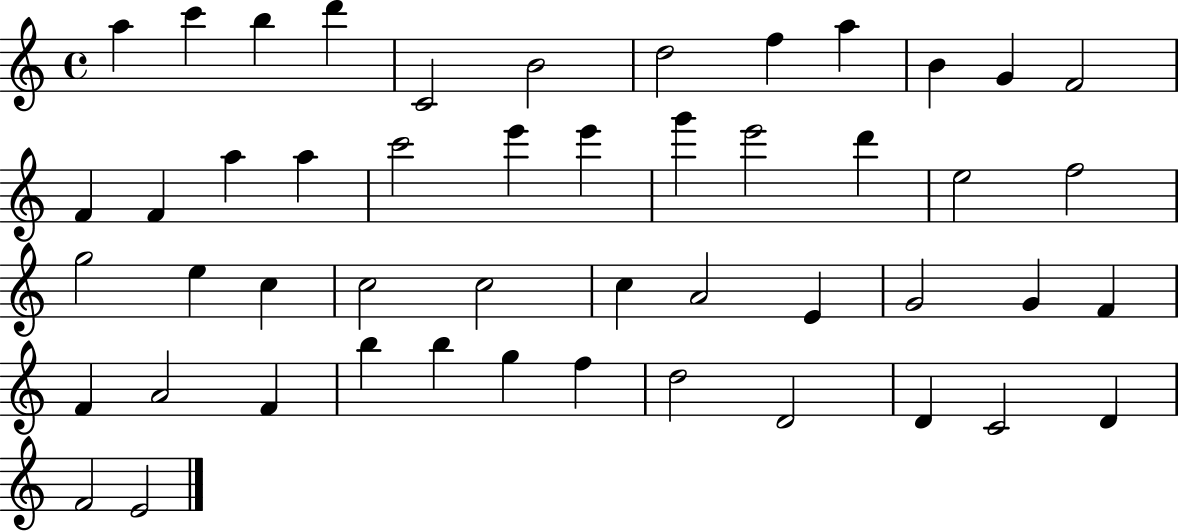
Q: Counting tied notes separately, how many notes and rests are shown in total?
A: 49